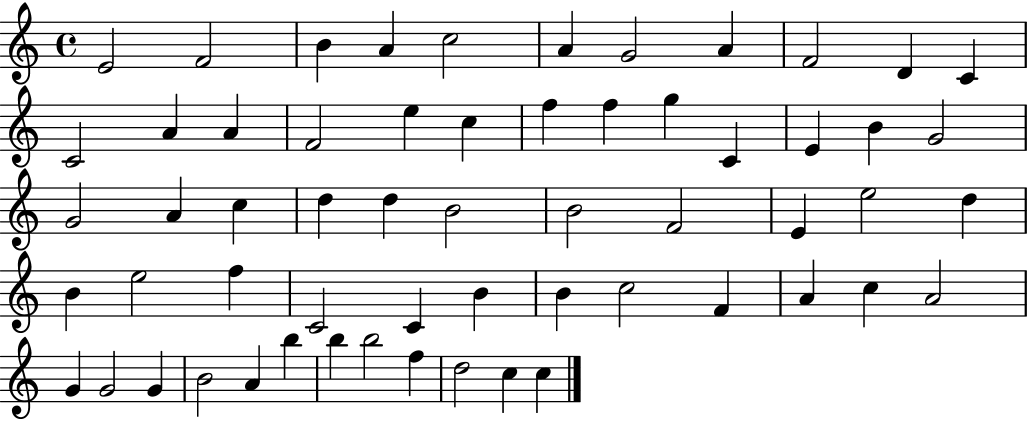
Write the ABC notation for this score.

X:1
T:
M:C
L:1/8
K:C
E4 F4 | B2 A2 c4 | A2 G4 A2 | F4 D2 C2 |
C4 A2 A2 | F4 e2 c2 | f2 f2 g2 C2 | E2 B2 G4 |
G4 A2 c2 | d2 d2 B4 | B4 F4 | E2 e4 d2 |
B2 e4 f2 | C4 C2 B2 | B2 c4 F2 | A2 c2 A4 |
G2 G4 G2 | B4 A2 b2 | b2 b4 f2 | d4 c2 c2 |]